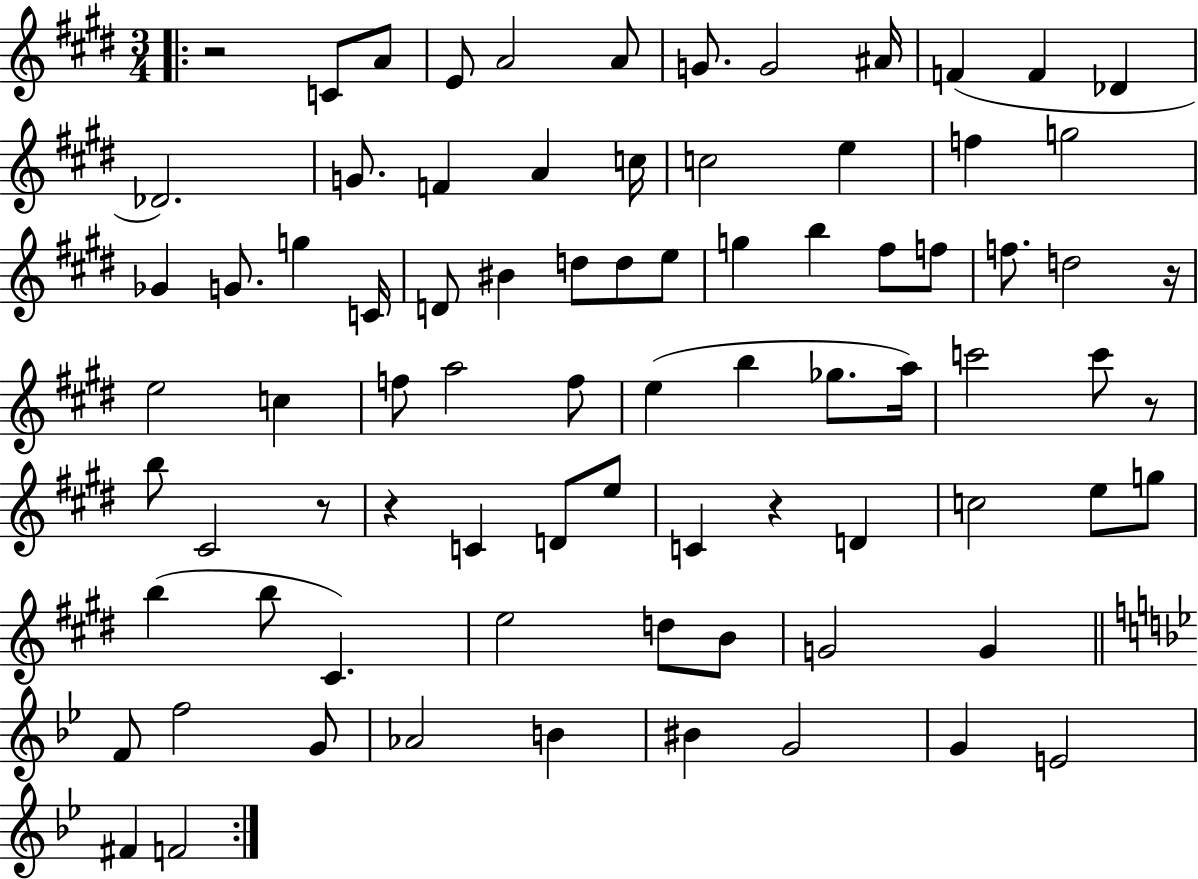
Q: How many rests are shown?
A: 6